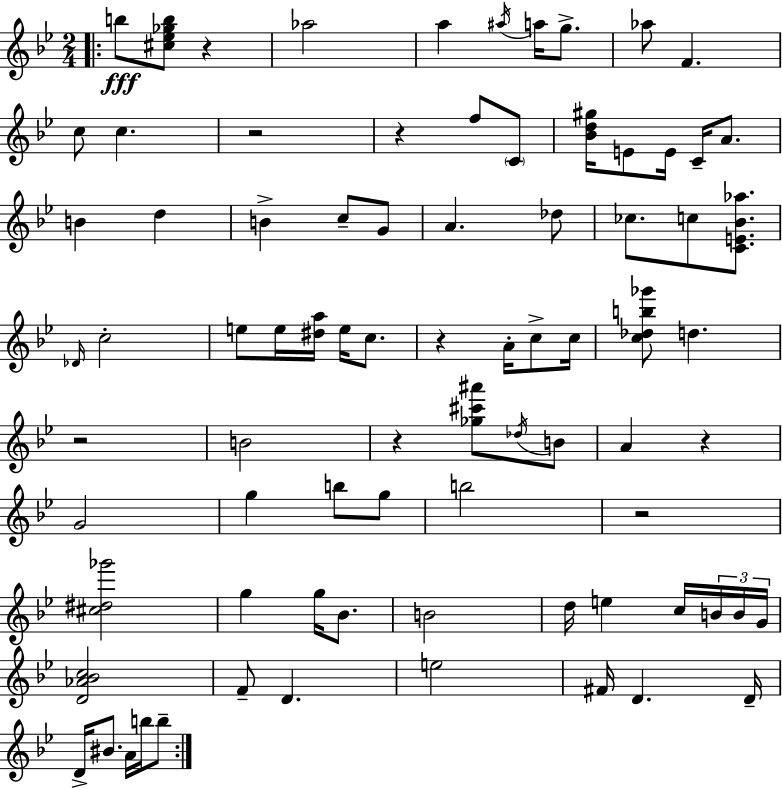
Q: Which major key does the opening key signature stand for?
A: Bb major